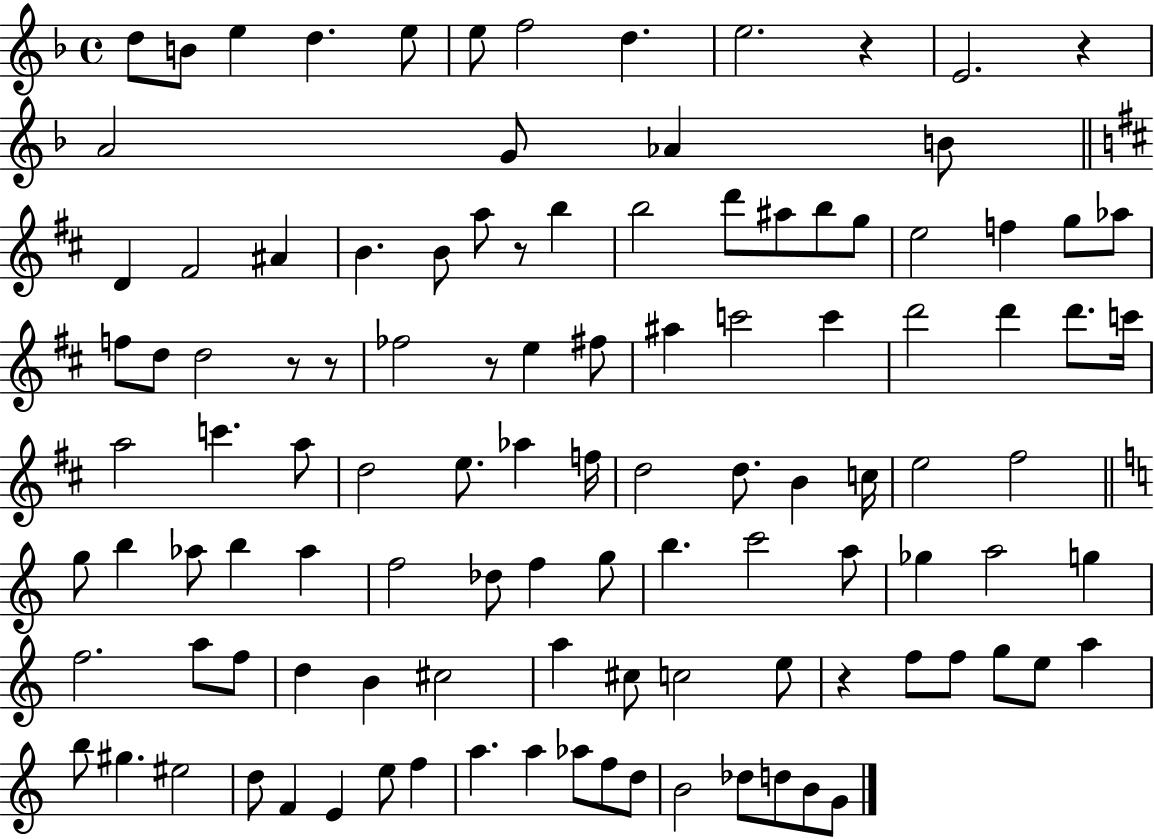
D5/e B4/e E5/q D5/q. E5/e E5/e F5/h D5/q. E5/h. R/q E4/h. R/q A4/h G4/e Ab4/q B4/e D4/q F#4/h A#4/q B4/q. B4/e A5/e R/e B5/q B5/h D6/e A#5/e B5/e G5/e E5/h F5/q G5/e Ab5/e F5/e D5/e D5/h R/e R/e Fb5/h R/e E5/q F#5/e A#5/q C6/h C6/q D6/h D6/q D6/e. C6/s A5/h C6/q. A5/e D5/h E5/e. Ab5/q F5/s D5/h D5/e. B4/q C5/s E5/h F#5/h G5/e B5/q Ab5/e B5/q Ab5/q F5/h Db5/e F5/q G5/e B5/q. C6/h A5/e Gb5/q A5/h G5/q F5/h. A5/e F5/e D5/q B4/q C#5/h A5/q C#5/e C5/h E5/e R/q F5/e F5/e G5/e E5/e A5/q B5/e G#5/q. E#5/h D5/e F4/q E4/q E5/e F5/q A5/q. A5/q Ab5/e F5/e D5/e B4/h Db5/e D5/e B4/e G4/e